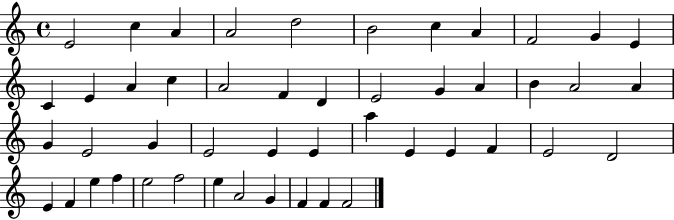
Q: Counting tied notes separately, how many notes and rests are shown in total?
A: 48